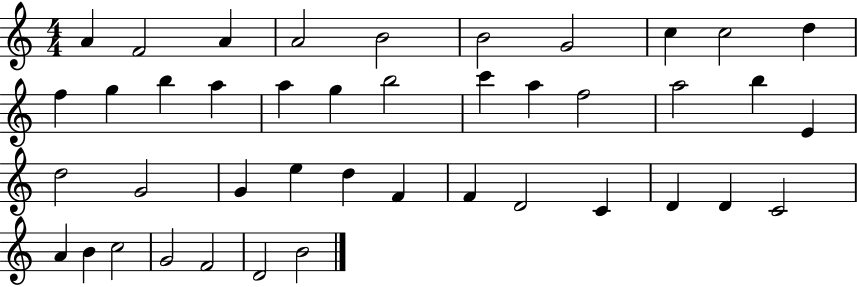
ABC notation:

X:1
T:
M:4/4
L:1/8
K:C
A2 F4 A2 | A4 B4 | B4 G4 | c2 c4 d2 |
f2 g2 b2 a2 | a2 g2 b4 | c'2 a2 f4 | a4 b2 E2 |
d4 G4 | G2 e2 d2 F2 | F2 D4 C2 | D2 D2 C4 |
A2 B2 c4 | G4 F4 | D4 B4 |]